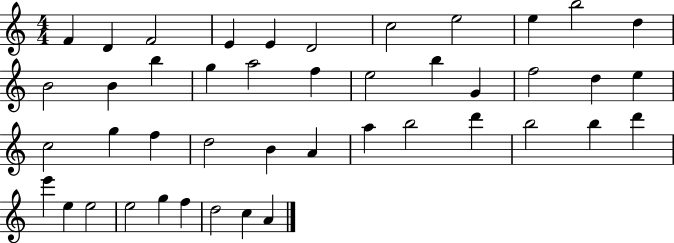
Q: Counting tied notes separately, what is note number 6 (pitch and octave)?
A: D4